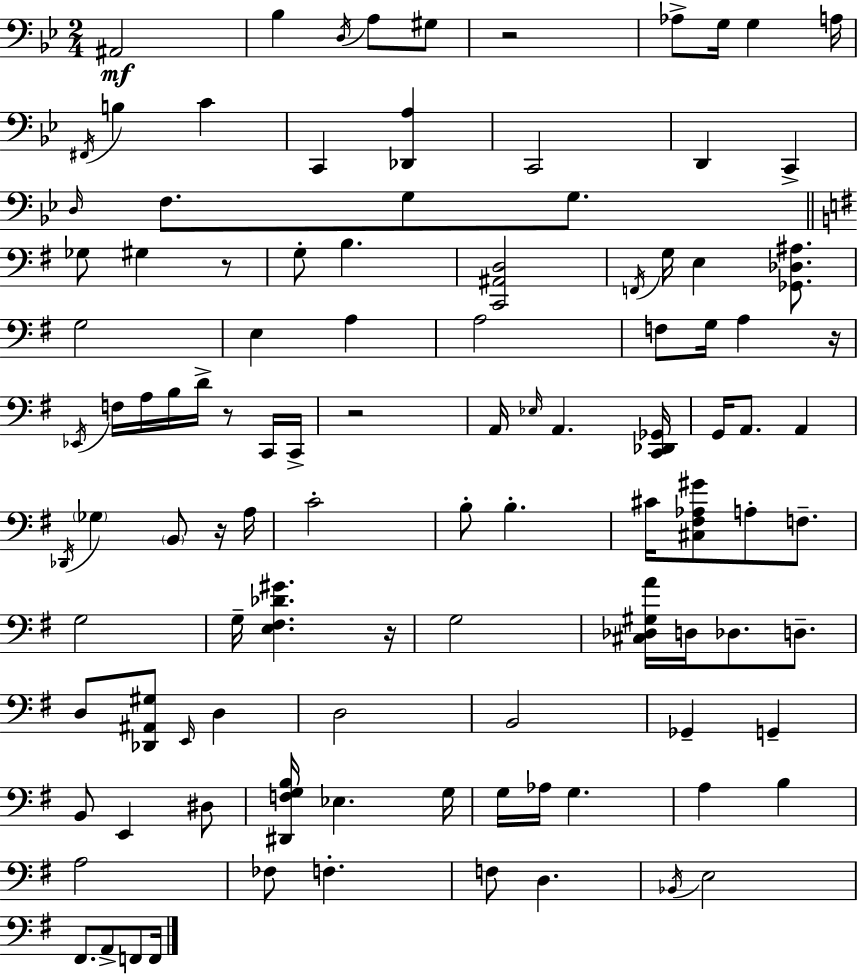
A#2/h Bb3/q {D3/s} A3/e G#3/e R/h Ab3/e G3/s G3/q A3/s {F#2/s} B3/q C4/q C2/q [Db2,A3]/q C2/h D2/q C2/q {D3/s} F3/e. G3/e G3/e. Gb3/e G#3/q R/e G3/e B3/q. [C2,A#2,D3]/h {F2/s} G3/s E3/q [Gb2,Db3,A#3]/e. G3/h E3/q A3/q A3/h F3/e G3/s A3/q R/s {Eb2/s} F3/s A3/s B3/s D4/s R/e C2/s C2/s R/h A2/s {Eb3/s} A2/q. [C2,Db2,Gb2]/s G2/s A2/e. A2/q {Db2/s} Gb3/q B2/e R/s A3/s C4/h B3/e B3/q. C#4/s [C#3,F#3,Ab3,G#4]/e A3/e F3/e. G3/h G3/s [E3,F#3,Db4,G#4]/q. R/s G3/h [C#3,Db3,G#3,A4]/s D3/s Db3/e. D3/e. D3/e [Db2,A#2,G#3]/e {E2/s} D3/q D3/h B2/h Gb2/q G2/q B2/e E2/q D#3/e [D#2,F3,G3,B3]/s Eb3/q. G3/s G3/s Ab3/s G3/q. A3/q B3/q A3/h Fb3/e F3/q. F3/e D3/q. {Bb2/s} E3/h F#2/e. A2/e F2/e F2/s